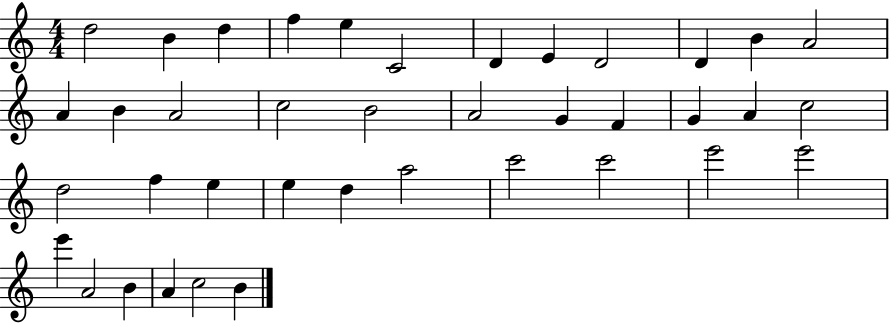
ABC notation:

X:1
T:
M:4/4
L:1/8
K:C
d4 B2 d2 | f2 e2 C4 | D2 E2 D4 | D2 B2 A4 |
A2 B2 A4 | c4 B4 | A4 G2 F2 | G2 A2 c4 |
d4 f2 e2 | e2 d2 a4 | c'4 c'4 | e'4 e'4 |
e'2 A4 B2 | A2 c4 B2 |]